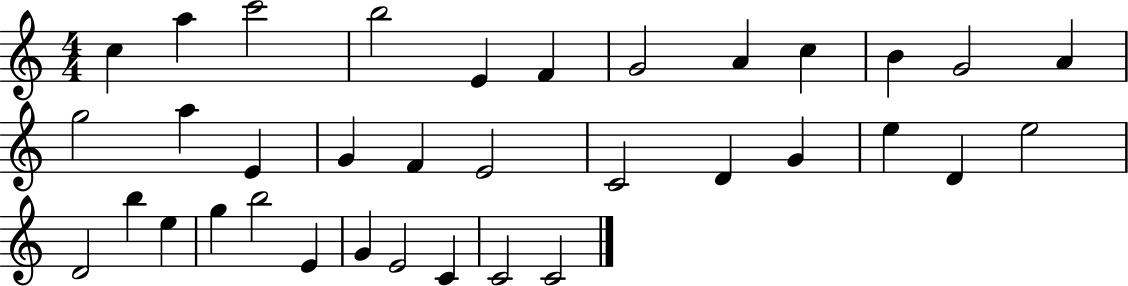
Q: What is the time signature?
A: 4/4